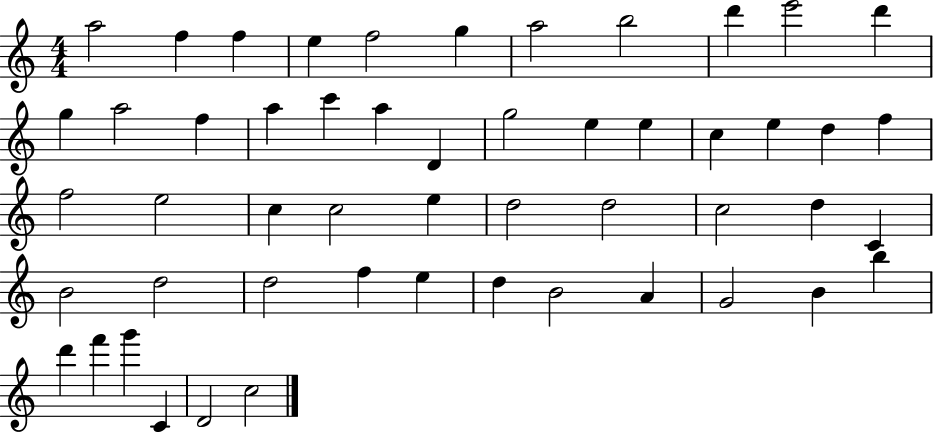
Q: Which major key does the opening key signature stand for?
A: C major